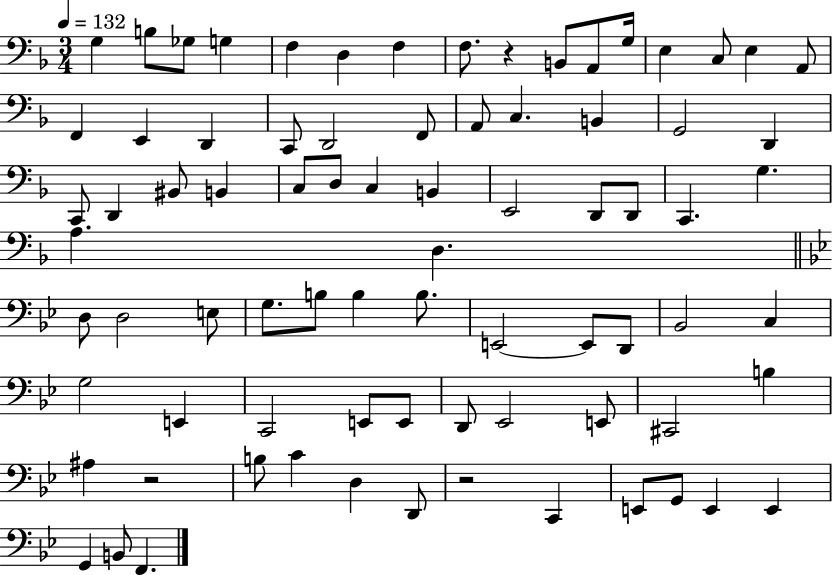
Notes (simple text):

G3/q B3/e Gb3/e G3/q F3/q D3/q F3/q F3/e. R/q B2/e A2/e G3/s E3/q C3/e E3/q A2/e F2/q E2/q D2/q C2/e D2/h F2/e A2/e C3/q. B2/q G2/h D2/q C2/e D2/q B#2/e B2/q C3/e D3/e C3/q B2/q E2/h D2/e D2/e C2/q. G3/q. A3/q. D3/q. D3/e D3/h E3/e G3/e. B3/e B3/q B3/e. E2/h E2/e D2/e Bb2/h C3/q G3/h E2/q C2/h E2/e E2/e D2/e Eb2/h E2/e C#2/h B3/q A#3/q R/h B3/e C4/q D3/q D2/e R/h C2/q E2/e G2/e E2/q E2/q G2/q B2/e F2/q.